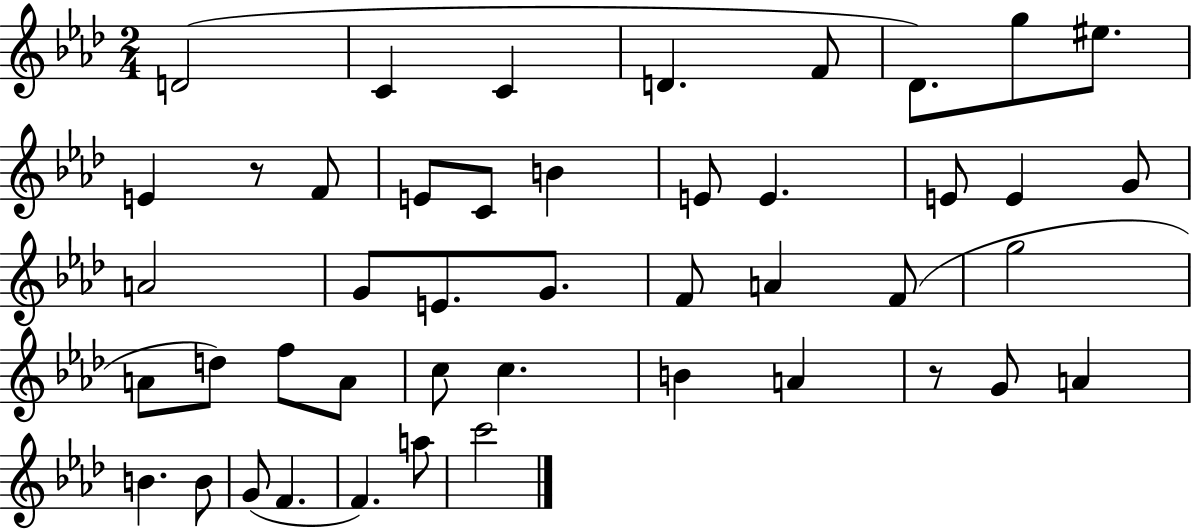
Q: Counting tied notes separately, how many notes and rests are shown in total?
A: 45